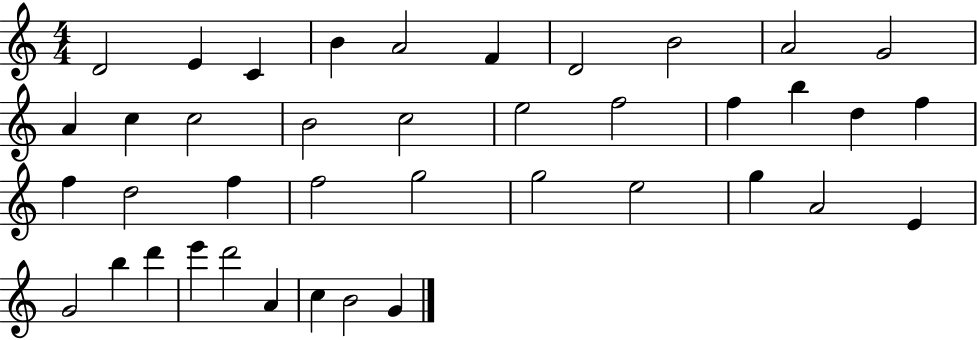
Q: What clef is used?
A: treble